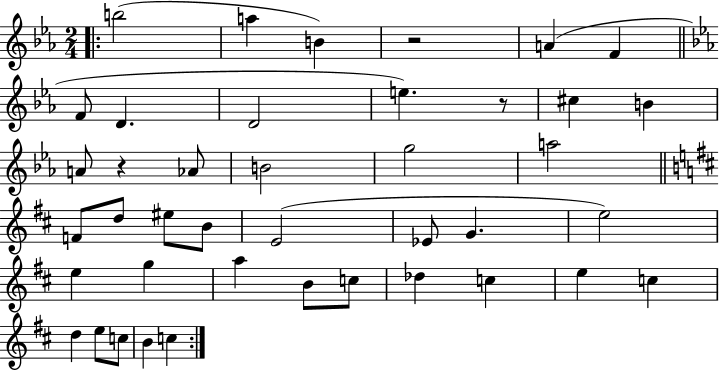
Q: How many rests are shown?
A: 3